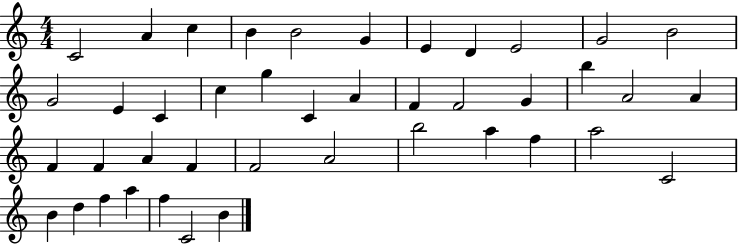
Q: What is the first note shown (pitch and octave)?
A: C4